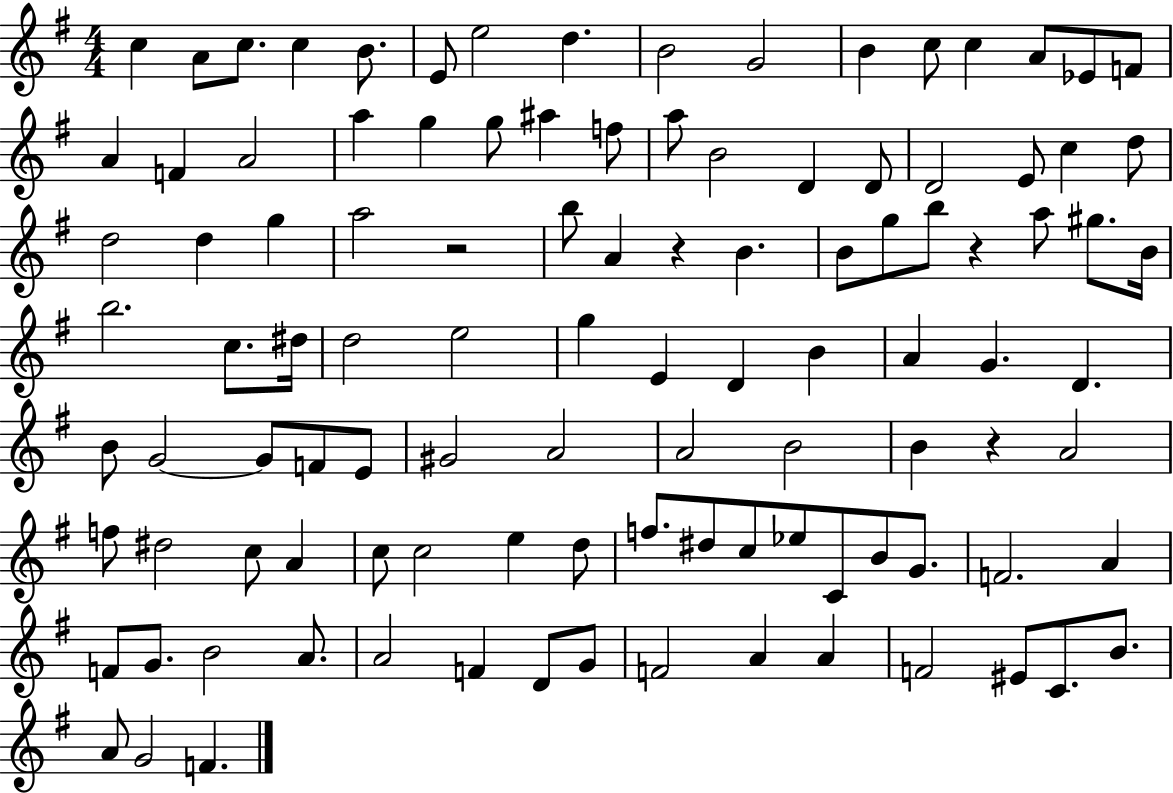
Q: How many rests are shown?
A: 4